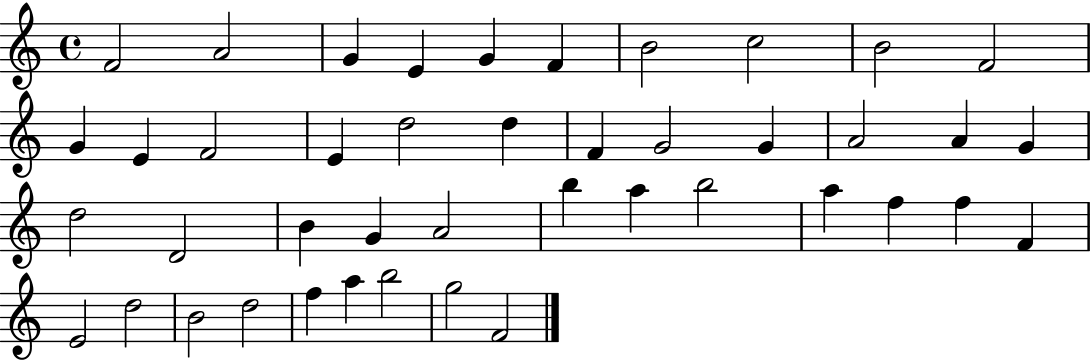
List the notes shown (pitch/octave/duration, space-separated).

F4/h A4/h G4/q E4/q G4/q F4/q B4/h C5/h B4/h F4/h G4/q E4/q F4/h E4/q D5/h D5/q F4/q G4/h G4/q A4/h A4/q G4/q D5/h D4/h B4/q G4/q A4/h B5/q A5/q B5/h A5/q F5/q F5/q F4/q E4/h D5/h B4/h D5/h F5/q A5/q B5/h G5/h F4/h